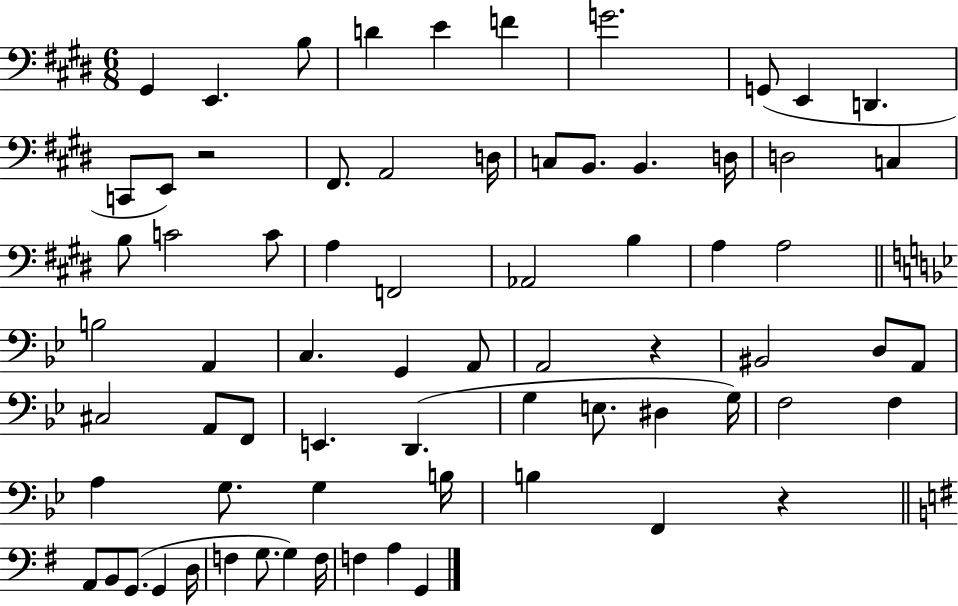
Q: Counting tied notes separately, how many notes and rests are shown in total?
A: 71